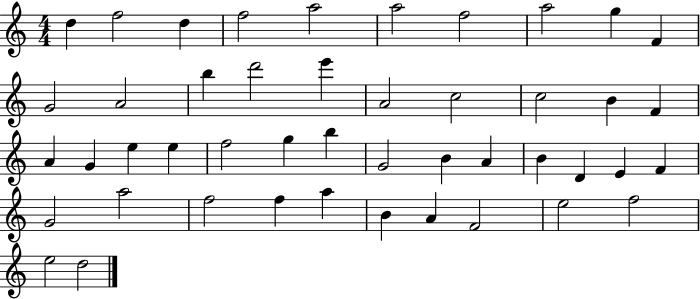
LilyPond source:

{
  \clef treble
  \numericTimeSignature
  \time 4/4
  \key c \major
  d''4 f''2 d''4 | f''2 a''2 | a''2 f''2 | a''2 g''4 f'4 | \break g'2 a'2 | b''4 d'''2 e'''4 | a'2 c''2 | c''2 b'4 f'4 | \break a'4 g'4 e''4 e''4 | f''2 g''4 b''4 | g'2 b'4 a'4 | b'4 d'4 e'4 f'4 | \break g'2 a''2 | f''2 f''4 a''4 | b'4 a'4 f'2 | e''2 f''2 | \break e''2 d''2 | \bar "|."
}